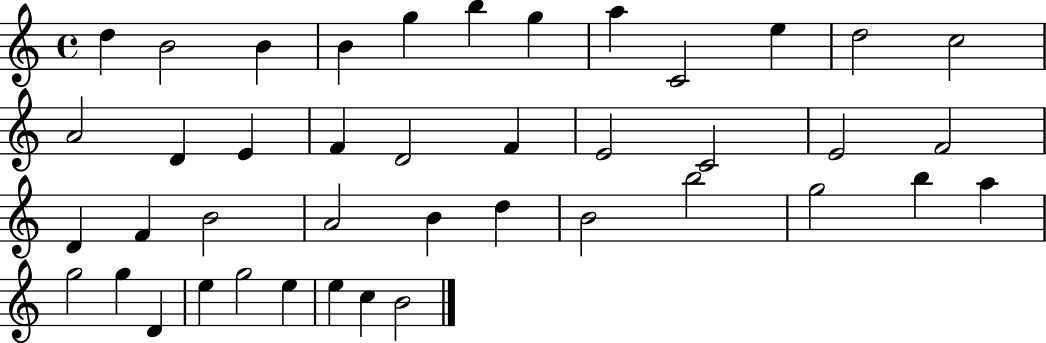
X:1
T:
M:C
L:1/8
K:C
d2 B4 B2 | B2 g2 b2 g2 | a2 C4 e2 | d4 c4 |
A4 D2 E2 | F2 D4 F2 | E4 C4 | E4 F4 |
D2 F2 B4 | A4 B2 d2 | B4 b4 | g4 b2 a2 |
g4 g2 D2 | e2 g4 e2 | e2 c2 B4 |]